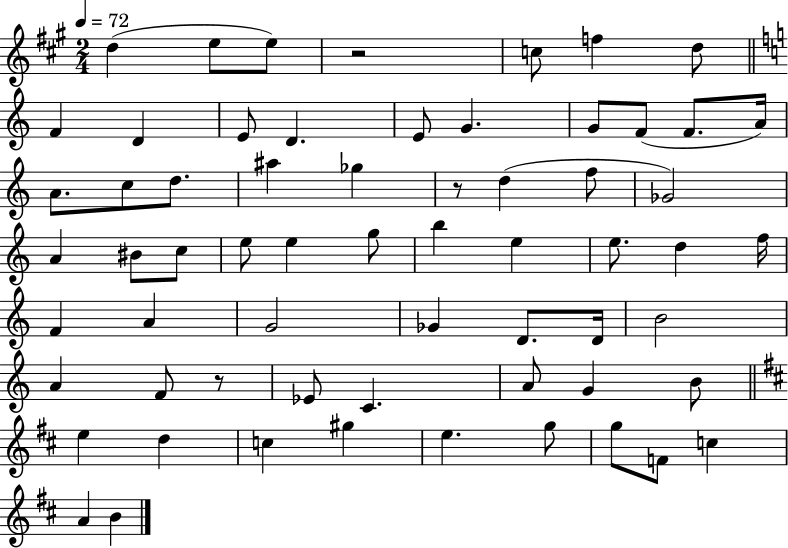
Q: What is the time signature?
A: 2/4